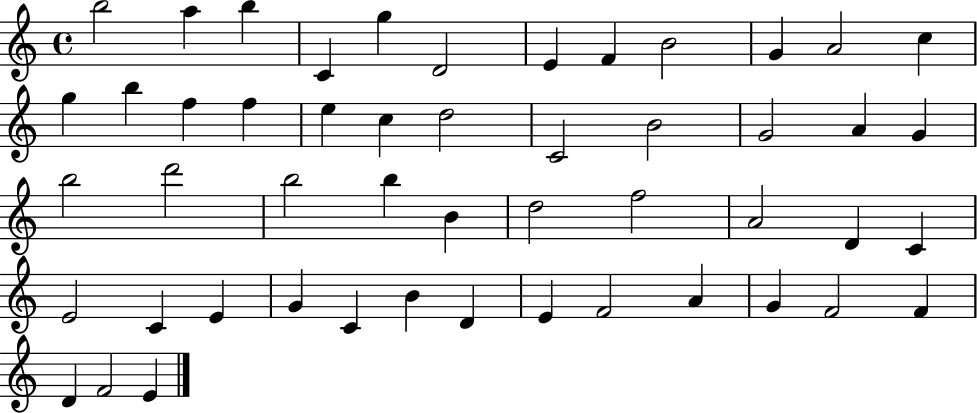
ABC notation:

X:1
T:
M:C
L:1/8
K:C
b4 a2 b2 | C2 g2 D4 | E2 F2 B4 | G2 A4 c2 |
g2 b2 f2 f2 | e2 c2 d4 | C4 B4 | G4 A2 G2 |
b4 d'4 | b4 b2 B2 | d4 f4 | A4 D2 C2 |
E4 C2 E2 | G2 C2 B2 D2 | E2 F4 A2 | G2 F4 F2 |
D2 F4 E2 |]